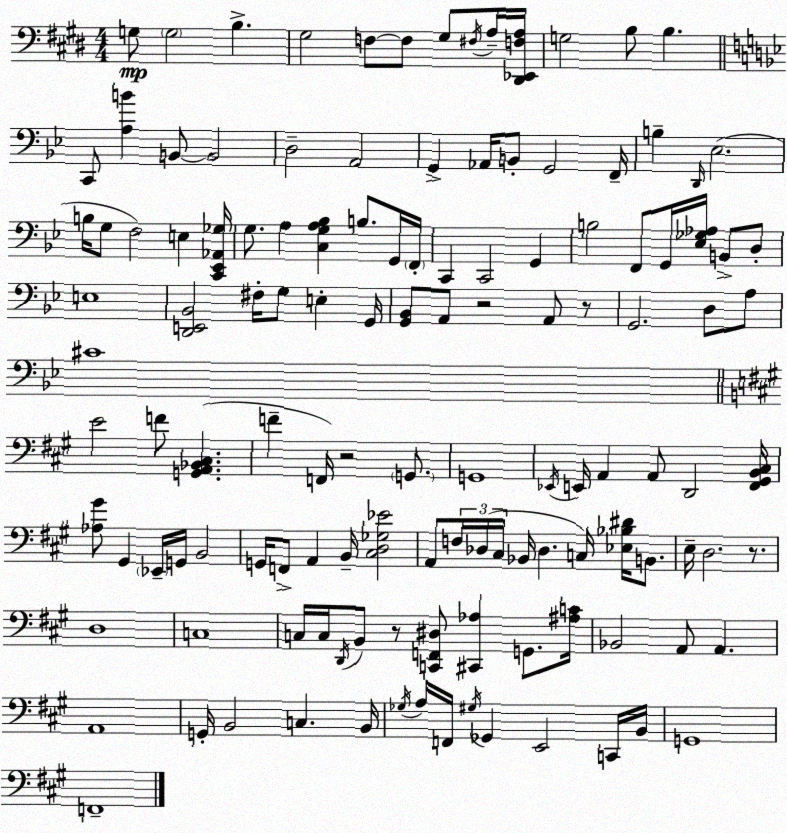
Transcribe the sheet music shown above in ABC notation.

X:1
T:
M:4/4
L:1/8
K:E clef=bass
!mp!=G, =G,4 !accent!B,3 | G,4 =F,- =F, G, {/^F,/2} !tenuto!A,/2 [D,,_E,,=F,A,]/2 | =G,4 B, B,3 ||
K:Gm clef=bass
C,, [A,=B]2 =B,,- =B,,4 | !tenuto!D,4 A,,4 | !accent!G,,2 _A,,/2 .=B,, G,,4 !tenuto!F,,/2 | !tenuto!=B,2 {D,,/2} (E,6 |
=B,/2 G, F,4) =E,2 [C,,_E,,_A,,_G,]/2 | G,3/2 A,2 [C,G,A,B,]2 =B,3/2 G,,/2 .F,,/2 | C,,2 C,,4 G,,2 | =B,4 F,, G,,/2 [E,_G,_A,]/2 !accent!=B,, .D, |
=E,8 | [D,,=E,,B,,]4 .^F,/2 G, .=E,2 G,,/2 | [G,,B,,] A,, z4 A,, z | G,,6 D, A, |
^C8 ||
K:A clef=bass
E4 =F ([=G,,A,,_B,,C,]3 | !tenuto!=F2 =F,,/2) z4 =G,,3/2 | =G,,8 | {/_E,,/2} =E,,/2 A,,2 A,, D,,4 [F,,G,,B,,C,]/2 |
[_A,G] G,,2 !tenuto!_E,,/2 =G,,/2 B,,4 | =G,,/2 !accent!=F,, A,,2 !tenuto!B,,/2 [C,D,_G,_E]4 | A,, (3=F,/2 (_D,/2 C,/2 _B,,/2 _D,3 =C,/2) [_E,_B,^D]/2 =B,,3/2 | !tenuto!E,/2 D,6 z3/2 |
D,8 | =C,8 | =C,/2 =C,/2 {/D,,/2} B,, z [=C,,=F,,^D,] [^C,,_A,]2 =G,,3/2 [^A,=C]/2 | _B,,4 A,, A,,3 |
A,,8 | .=G,,/2 B,,4 =C,3 B,,/2 | {/_G,/2} A,/2 =F,,/2 {/^G,/2} _G,,2 E,,4 =C,,/2 B,,/2 | =G,,8 |
!tenuto!=F,,8 |]